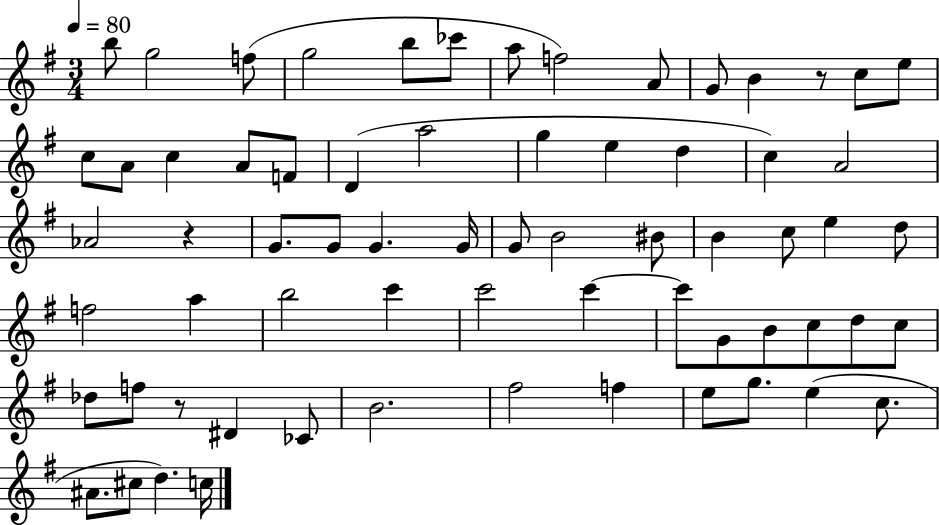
X:1
T:
M:3/4
L:1/8
Q:1/4=80
K:G
b g4 (=f | g4 b _c' | a =f4) A | G B2 z c e |
c A c2 A =F | (D2 a4 | g2 e2 d2 | c2) A4 |
_A4 z2 | G3/2 G G3 G/2 | G B4 ^B | B2 c e2 d |
=f4 a2 | b4 c'2 | c'4 c'2- | c' G B c d c |
_d =f z ^D2 _C | B6 | f4 =f2 | e g3/2 (e2 c3/2 |
^A3/2 ^c d3) =c/2 |]